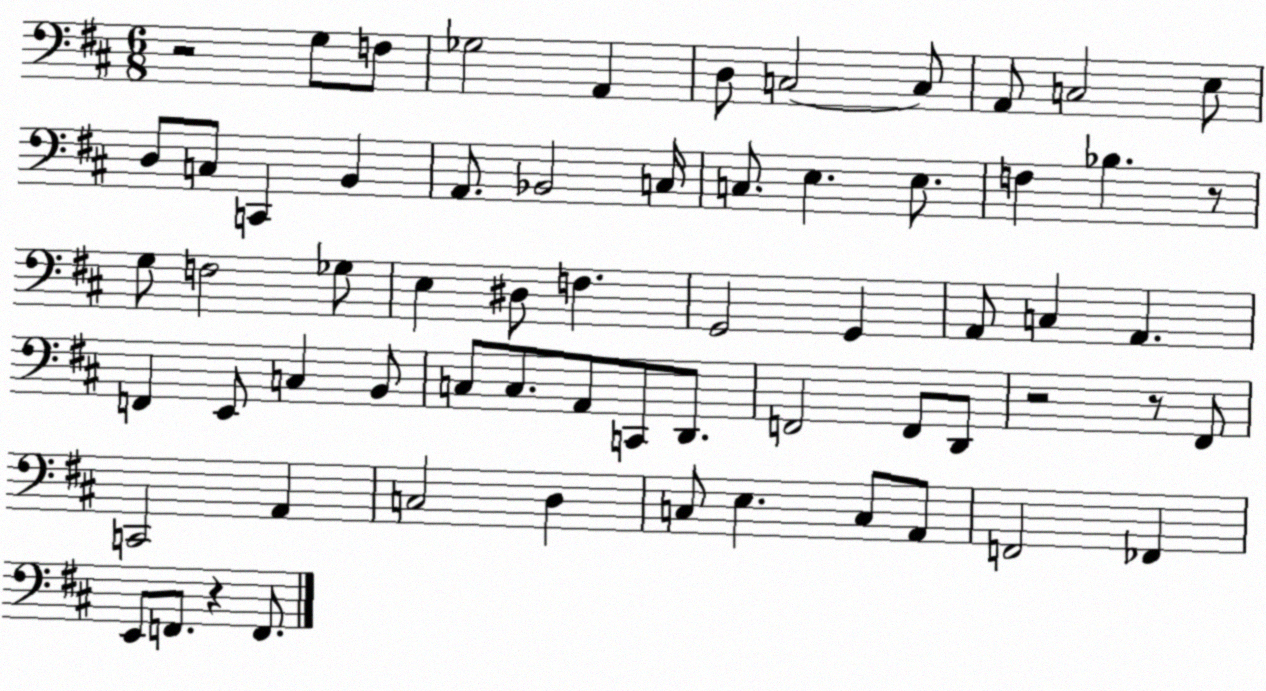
X:1
T:
M:6/8
L:1/8
K:D clef=bass
z4 G, =F, | _G,4 A,,2 | D, =C,4- =C, | A,, =C,4 E, |
D, =C, =C,,2 B,,2 | A,,3/2 _B,,4 =C,/2 | =C,3/2 E,3 E,3/2 | =F,2 _B,3 z |
G, =F,4 _G, | E,2 ^D, =F,3 | G,,4 G,,2 | A,, =C,2 A,,3 |
=F,,2 E,, =C,2 B,, | =C, =C,3/2 A,, =C,, D,,3/2 | =F,,4 =F,, D,, | z4 z F,, |
=C,,4 A,,2 | =C,4 D,2 | =C, E,3 =C, A,, | =F,,4 _F,,2 |
E,, =F,,3/2 z2 =F,,3/2 |]